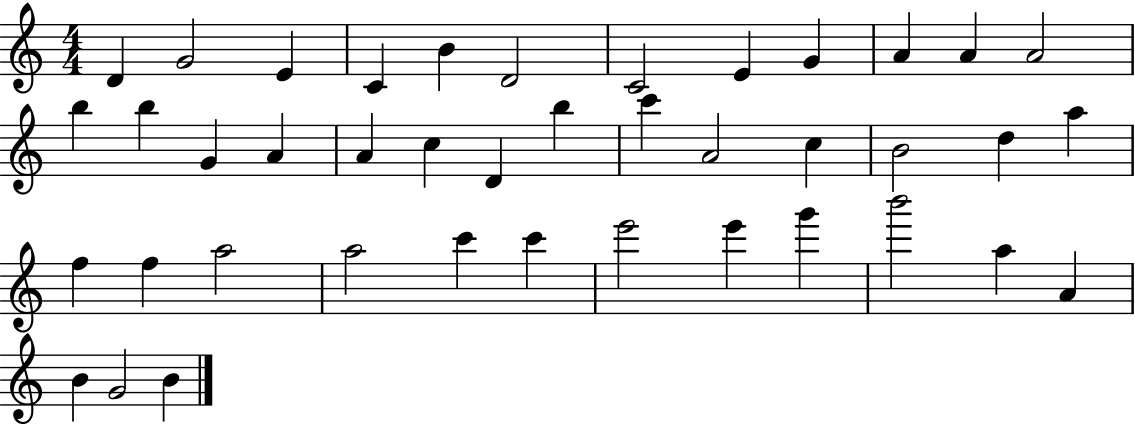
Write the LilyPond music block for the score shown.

{
  \clef treble
  \numericTimeSignature
  \time 4/4
  \key c \major
  d'4 g'2 e'4 | c'4 b'4 d'2 | c'2 e'4 g'4 | a'4 a'4 a'2 | \break b''4 b''4 g'4 a'4 | a'4 c''4 d'4 b''4 | c'''4 a'2 c''4 | b'2 d''4 a''4 | \break f''4 f''4 a''2 | a''2 c'''4 c'''4 | e'''2 e'''4 g'''4 | b'''2 a''4 a'4 | \break b'4 g'2 b'4 | \bar "|."
}